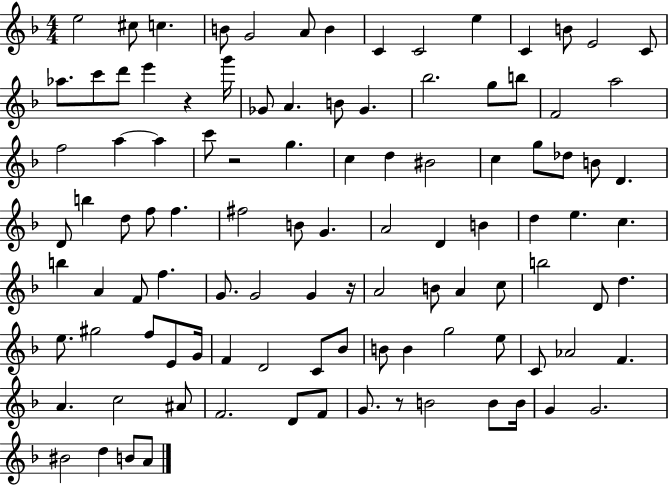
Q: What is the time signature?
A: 4/4